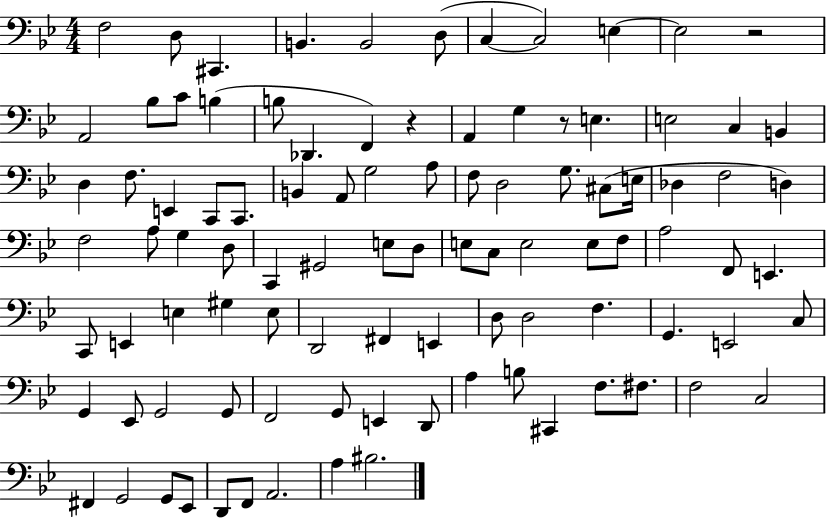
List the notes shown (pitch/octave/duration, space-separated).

F3/h D3/e C#2/q. B2/q. B2/h D3/e C3/q C3/h E3/q E3/h R/h A2/h Bb3/e C4/e B3/q B3/e Db2/q. F2/q R/q A2/q G3/q R/e E3/q. E3/h C3/q B2/q D3/q F3/e. E2/q C2/e C2/e. B2/q A2/e G3/h A3/e F3/e D3/h G3/e. C#3/e E3/s Db3/q F3/h D3/q F3/h A3/e G3/q D3/e C2/q G#2/h E3/e D3/e E3/e C3/e E3/h E3/e F3/e A3/h F2/e E2/q. C2/e E2/q E3/q G#3/q E3/e D2/h F#2/q E2/q D3/e D3/h F3/q. G2/q. E2/h C3/e G2/q Eb2/e G2/h G2/e F2/h G2/e E2/q D2/e A3/q B3/e C#2/q F3/e. F#3/e. F3/h C3/h F#2/q G2/h G2/e Eb2/e D2/e F2/e A2/h. A3/q B#3/h.